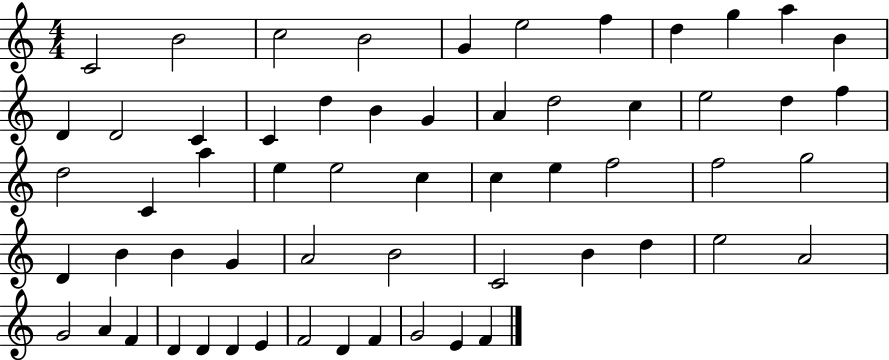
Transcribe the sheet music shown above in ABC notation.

X:1
T:
M:4/4
L:1/8
K:C
C4 B4 | c4 B4 | G2 e4 f2 | d2 g2 a2 B2 |
D2 D4 C2 | C2 d2 B2 G2 | A2 d4 c2 | e4 d2 f2 |
d4 C2 a2 | e2 e4 c2 | c2 e2 f4 | f4 g4 |
D2 B2 B2 G2 | A4 B4 | C4 B2 d2 | e4 A4 |
G4 A2 F2 | D2 D2 D2 E2 | F4 D2 F2 | G4 E2 F2 |]